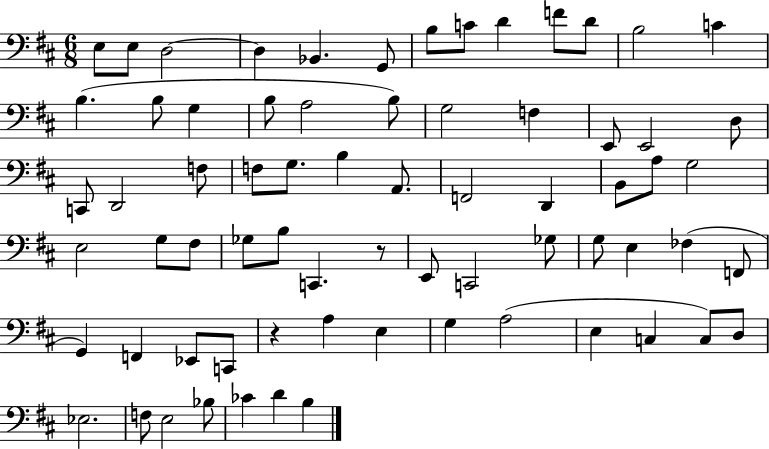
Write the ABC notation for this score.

X:1
T:
M:6/8
L:1/8
K:D clef=bass
E, E, D,4- | D,2 _B,,3 G,, | B, =C D2 =F D | B,4 =C2 |
(B,3 B, G,2 | B, A,4 B,) | G,4 =F,2 | E,, E,,4 D, |
=C,, D,,4 =F, | =F, G,3/2 B,2 A,,3/2 | =F,,4 D,,2 | B,, A, G,4 |
E,4 G, F, | _G, B, =C,,3 z | E,, =C,,4 _G, | G, E,2 (_F,2 =F,, |
G,,2) =F,,2 _E,, =C,, | z2 A,2 E,2 | G,2 (A,4 | E,2 =C,2 =C,) D, |
_E,6 | =F, E,4 _B, | _C2 D2 B,2 |]